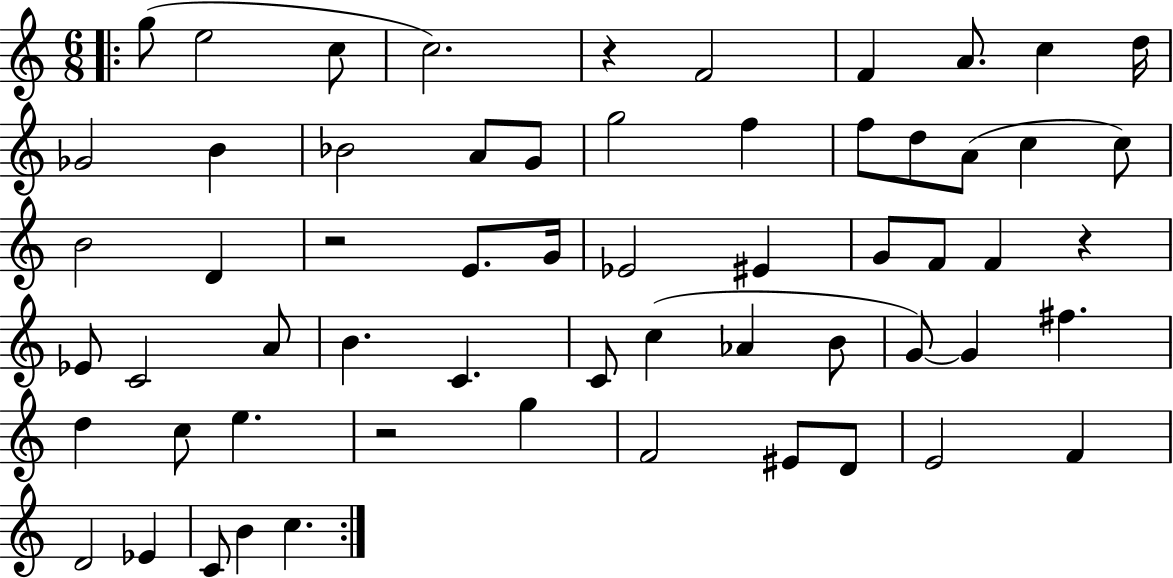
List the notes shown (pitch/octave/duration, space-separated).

G5/e E5/h C5/e C5/h. R/q F4/h F4/q A4/e. C5/q D5/s Gb4/h B4/q Bb4/h A4/e G4/e G5/h F5/q F5/e D5/e A4/e C5/q C5/e B4/h D4/q R/h E4/e. G4/s Eb4/h E#4/q G4/e F4/e F4/q R/q Eb4/e C4/h A4/e B4/q. C4/q. C4/e C5/q Ab4/q B4/e G4/e G4/q F#5/q. D5/q C5/e E5/q. R/h G5/q F4/h E#4/e D4/e E4/h F4/q D4/h Eb4/q C4/e B4/q C5/q.